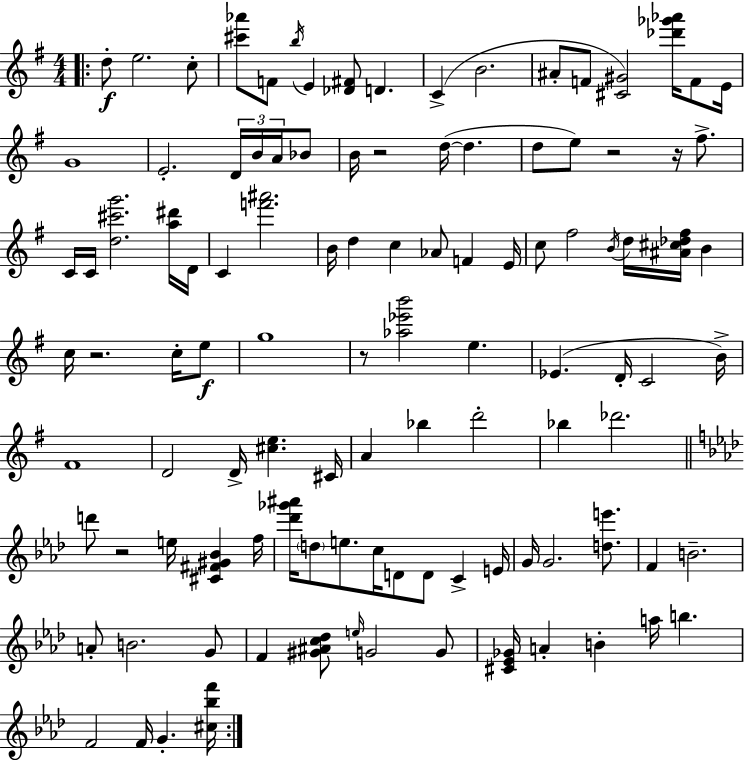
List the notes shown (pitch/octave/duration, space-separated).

D5/e E5/h. C5/e [C#6,Ab6]/e F4/e {B5/s} E4/q [Db4,F#4]/e D4/q. C4/q B4/h. A#4/e F4/e [C#4,G#4]/h [Db6,Gb6,Ab6]/s F4/e E4/s G4/w E4/h. 3(D4/s B4/s A4/s) Bb4/e B4/s R/h D5/s D5/q. D5/e E5/e R/h R/s F#5/e. C4/s C4/s [D5,C#6,G6]/h. [A5,D#6]/s D4/s C4/q [F6,A#6]/h. B4/s D5/q C5/q Ab4/e F4/q E4/s C5/e F#5/h {B4/s} D5/s [A#4,C#5,Db5,F#5]/s B4/q C5/s R/h. C5/s E5/e G5/w R/e [Ab5,Eb6,B6]/h E5/q. Eb4/q. D4/s C4/h B4/s F#4/w D4/h D4/s [C#5,E5]/q. C#4/s A4/q Bb5/q D6/h Bb5/q Db6/h. D6/e R/h E5/s [C#4,F#4,G#4,Bb4]/q F5/s [Db6,Gb6,A#6]/s D5/e E5/e. C5/s D4/e D4/e C4/q E4/s G4/s G4/h. [D5,E6]/e. F4/q B4/h. A4/e B4/h. G4/e F4/q [G#4,A#4,C5,Db5]/e {E5/s} G4/h G4/e [C#4,Eb4,Gb4]/s A4/q B4/q A5/s B5/q. F4/h F4/s G4/q. [C#5,Bb5,F6]/s